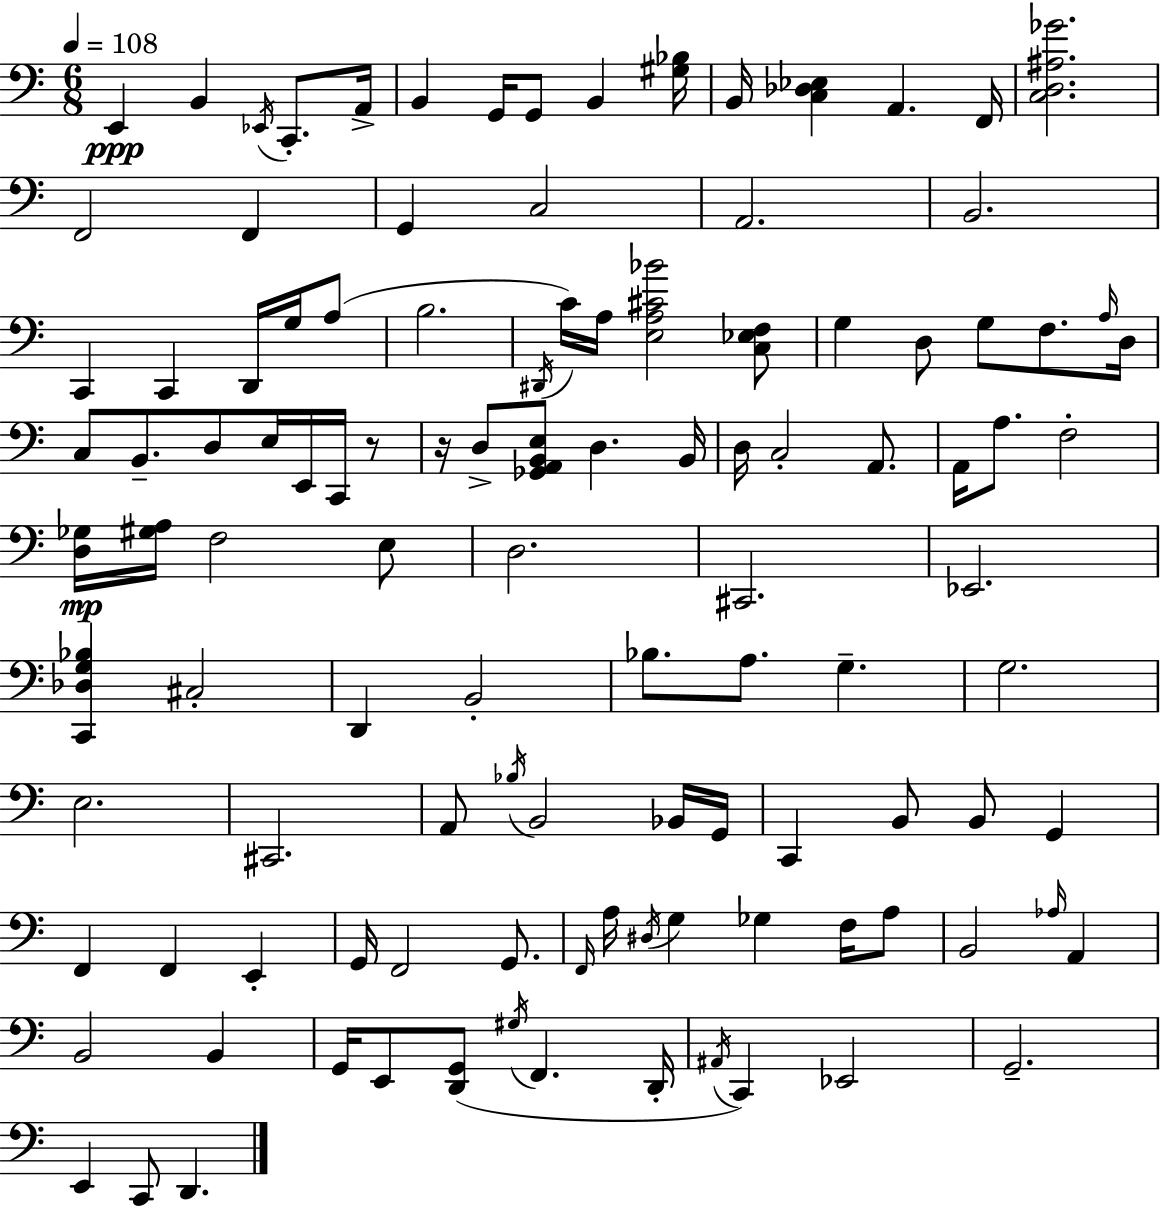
{
  \clef bass
  \numericTimeSignature
  \time 6/8
  \key c \major
  \tempo 4 = 108
  e,4\ppp b,4 \acciaccatura { ees,16 } c,8.-. a,16-> | b,4 g,16 g,8 b,4 <gis bes>16 | b,16 <c des ees>4 a,4. f,16 | <c d ais ges'>2. | \break f,2 f,4 | g,4 c2 | a,2. | b,2. | \break c,4 c,4 d,16 g16 a8( | b2. | \acciaccatura { dis,16 }) c'16 a16 <e a cis' bes'>2 <c ees f>8 | g4 d8 g8 f8. \grace { a16 } d16 | \break c8 b,8.-- d8 e16 e,16 c,16 r8 | r16 d8-> <ges, a, b, e>8 d4. b,16 | d16 c2-. a,8. | a,16 a8. f2-. | \break <d ges>16\mp <gis a>16 f2 e8 | d2. | cis,2. | ees,2. | \break <c, des g bes>4 cis2-. | d,4 b,2-. | bes8. a8. g4.-- | g2. | \break e2. | cis,2. | a,8 \acciaccatura { bes16 } b,2 bes,16 g,16 | c,4 b,8 b,8 g,4 | \break f,4 f,4 e,4-. | g,16 f,2 g,8. | \grace { f,16 } a16 \acciaccatura { dis16 } g4 ges4 f16 a8 | b,2 \grace { aes16 } a,4 | \break b,2 b,4 | g,16 e,8 <d, g,>8( \acciaccatura { gis16 } f,4. d,16-. | \acciaccatura { ais,16 }) c,4 ees,2 | g,2.-- | \break e,4 c,8 d,4. | \bar "|."
}